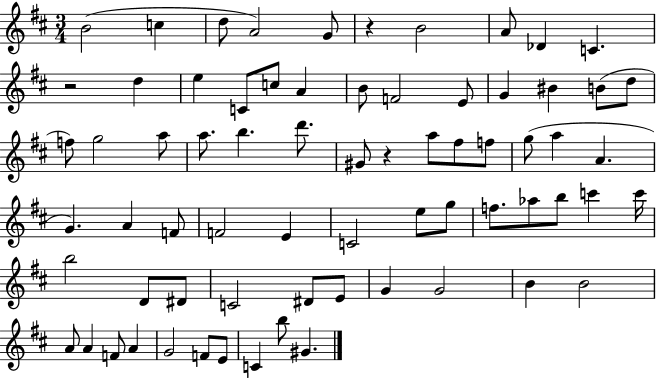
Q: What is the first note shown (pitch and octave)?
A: B4